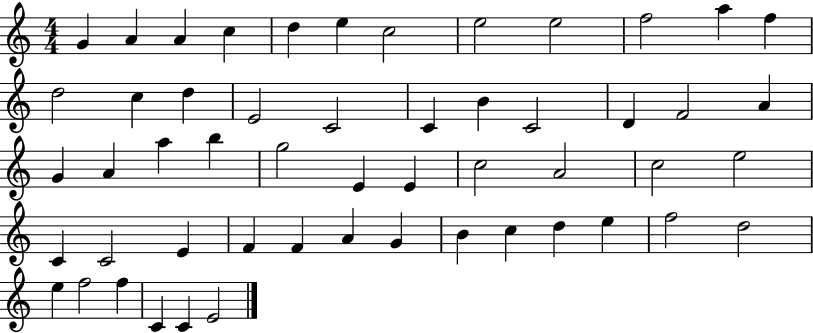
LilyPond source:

{
  \clef treble
  \numericTimeSignature
  \time 4/4
  \key c \major
  g'4 a'4 a'4 c''4 | d''4 e''4 c''2 | e''2 e''2 | f''2 a''4 f''4 | \break d''2 c''4 d''4 | e'2 c'2 | c'4 b'4 c'2 | d'4 f'2 a'4 | \break g'4 a'4 a''4 b''4 | g''2 e'4 e'4 | c''2 a'2 | c''2 e''2 | \break c'4 c'2 e'4 | f'4 f'4 a'4 g'4 | b'4 c''4 d''4 e''4 | f''2 d''2 | \break e''4 f''2 f''4 | c'4 c'4 e'2 | \bar "|."
}